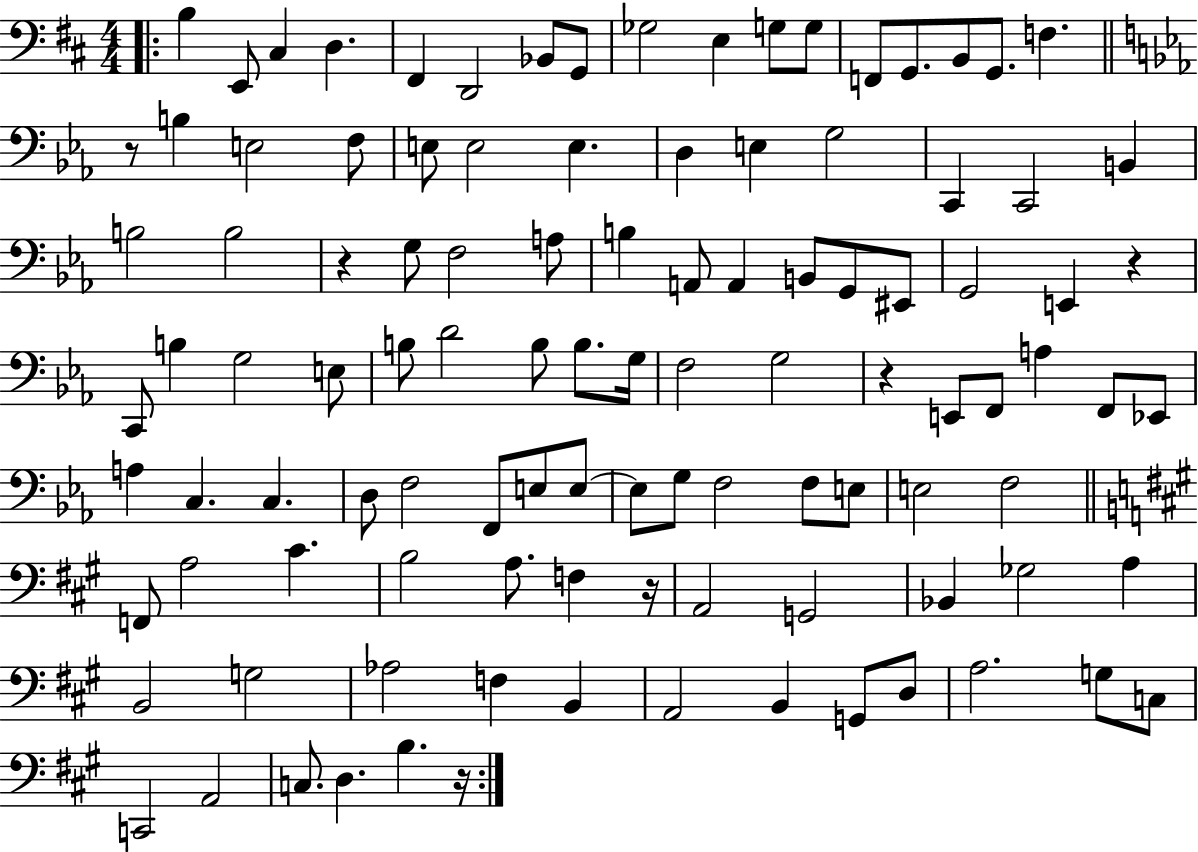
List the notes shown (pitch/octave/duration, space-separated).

B3/q E2/e C#3/q D3/q. F#2/q D2/h Bb2/e G2/e Gb3/h E3/q G3/e G3/e F2/e G2/e. B2/e G2/e. F3/q. R/e B3/q E3/h F3/e E3/e E3/h E3/q. D3/q E3/q G3/h C2/q C2/h B2/q B3/h B3/h R/q G3/e F3/h A3/e B3/q A2/e A2/q B2/e G2/e E#2/e G2/h E2/q R/q C2/e B3/q G3/h E3/e B3/e D4/h B3/e B3/e. G3/s F3/h G3/h R/q E2/e F2/e A3/q F2/e Eb2/e A3/q C3/q. C3/q. D3/e F3/h F2/e E3/e E3/e E3/e G3/e F3/h F3/e E3/e E3/h F3/h F2/e A3/h C#4/q. B3/h A3/e. F3/q R/s A2/h G2/h Bb2/q Gb3/h A3/q B2/h G3/h Ab3/h F3/q B2/q A2/h B2/q G2/e D3/e A3/h. G3/e C3/e C2/h A2/h C3/e. D3/q. B3/q. R/s